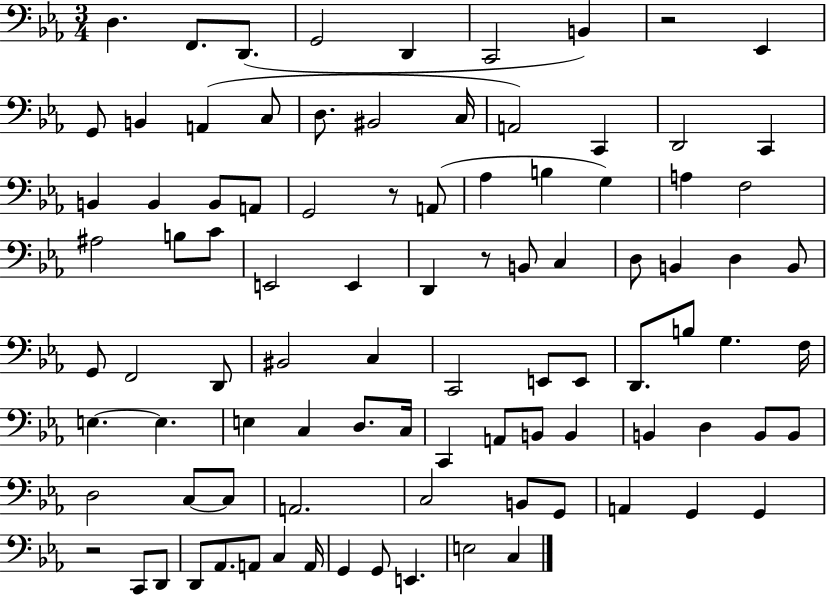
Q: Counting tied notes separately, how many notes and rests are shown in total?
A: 94